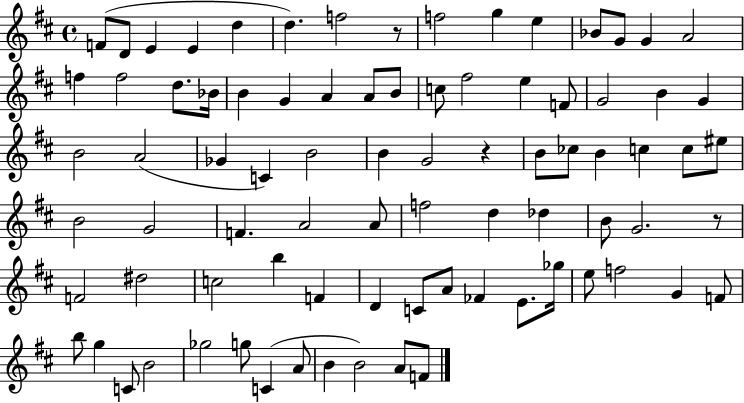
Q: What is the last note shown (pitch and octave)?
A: F4